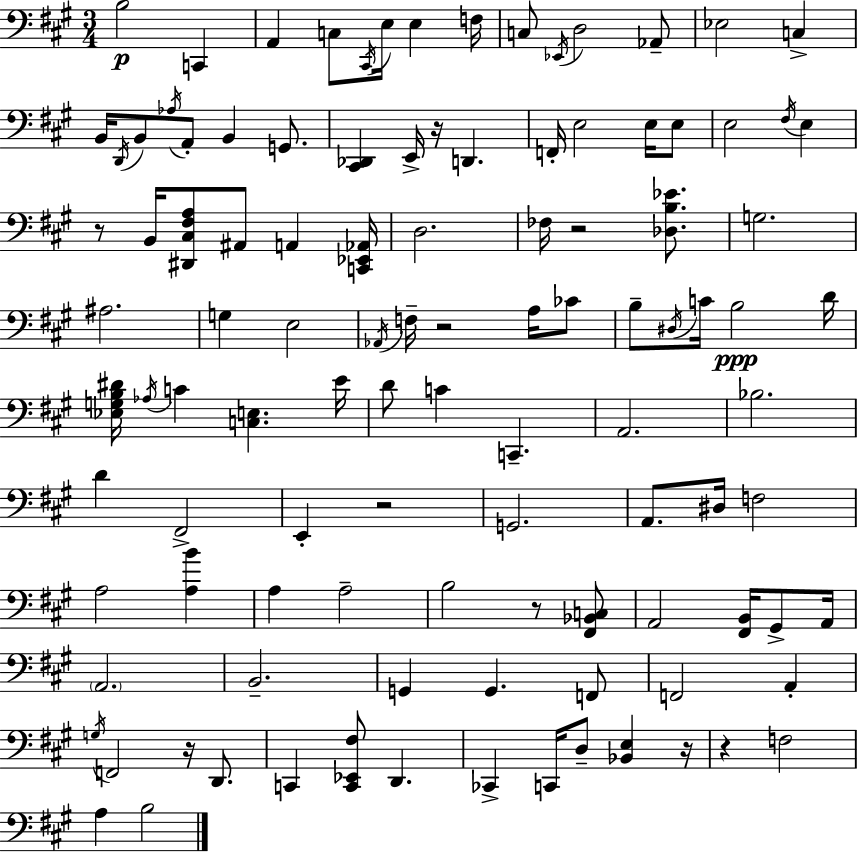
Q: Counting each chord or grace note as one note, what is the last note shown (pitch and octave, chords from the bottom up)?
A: B3